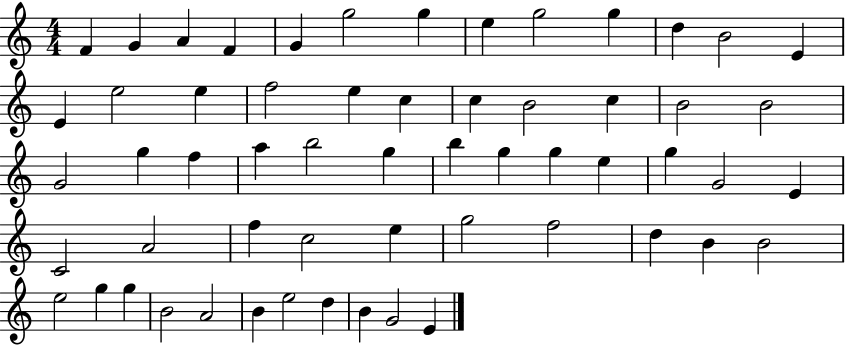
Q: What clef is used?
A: treble